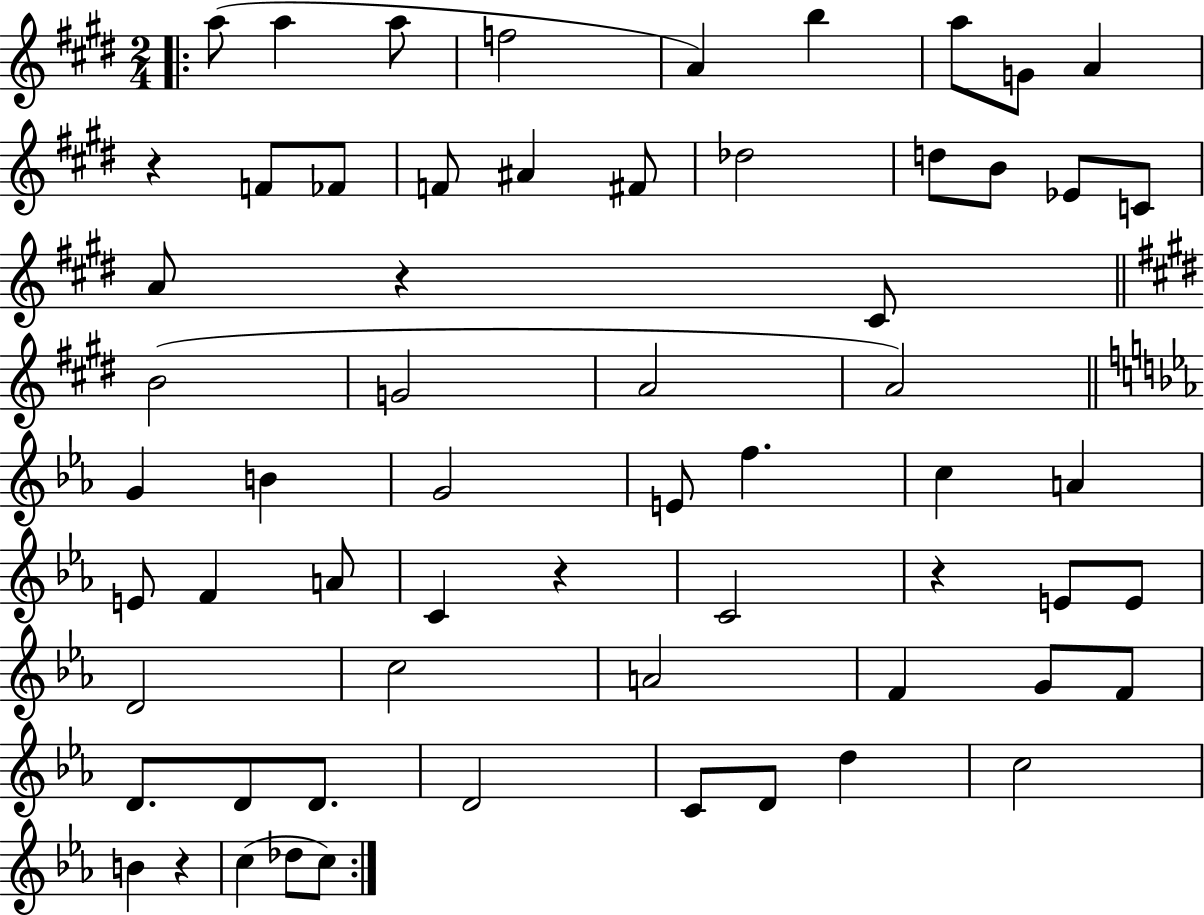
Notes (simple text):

A5/e A5/q A5/e F5/h A4/q B5/q A5/e G4/e A4/q R/q F4/e Fb4/e F4/e A#4/q F#4/e Db5/h D5/e B4/e Eb4/e C4/e A4/e R/q C#4/e B4/h G4/h A4/h A4/h G4/q B4/q G4/h E4/e F5/q. C5/q A4/q E4/e F4/q A4/e C4/q R/q C4/h R/q E4/e E4/e D4/h C5/h A4/h F4/q G4/e F4/e D4/e. D4/e D4/e. D4/h C4/e D4/e D5/q C5/h B4/q R/q C5/q Db5/e C5/e